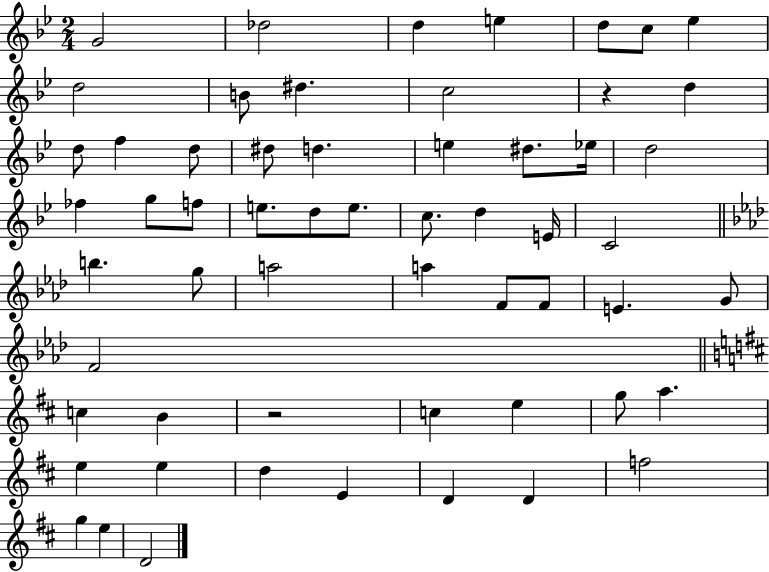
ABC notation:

X:1
T:
M:2/4
L:1/8
K:Bb
G4 | _d4 | d2 =e2 | d c e2 |
d4 | =B ^d3 | c4 | z2 d2 |
d f2 d | ^d =d3 | =e2 ^d3/2 _e/2 | d4 |
_f2 g =f | =e3/2 d =e3/2 | c3/2 d2 =E/2 | C4 ||
K:Ab
=b3 g | =a4 | =a2 F F | =E3 G |
F4 ||
K:Bm
=c2 B2 | z4 | =c2 e2 | g a3 |
e2 e2 | d2 E2 | D2 D2 | =f4 |
g2 e2 | D4 |]